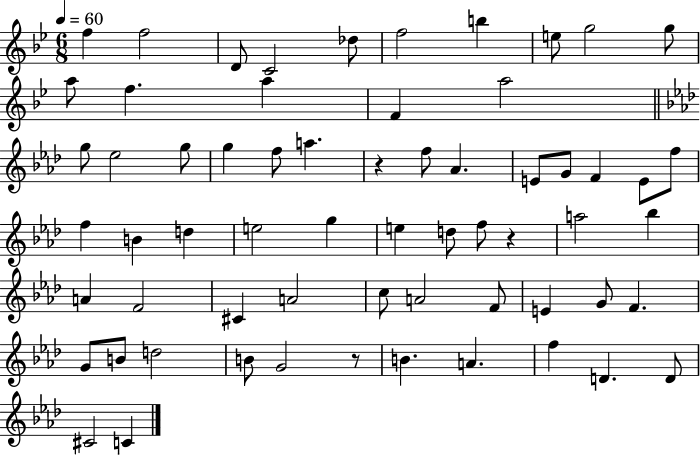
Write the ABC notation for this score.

X:1
T:
M:6/8
L:1/8
Q:1/4=60
K:Bb
f2 f4 | D C4 _d | f4 =b2 | =e g4 g |
a f3 a2 | F2 a4 ||
K:Ab
g e4 g | g2 f =a3 | z2 f A3 | =E G F2 =E f |
f2 =B2 =d2 | =e4 g2 | =e2 =d f z2 | =a4 b2 |
=A2 F4 | ^C2 =A4 | c =A4 F | =E2 G F3 |
G =B =d4 | =B G4 z | =B3 =A3 | f2 =D3 =D |
^C4 =C2 |]